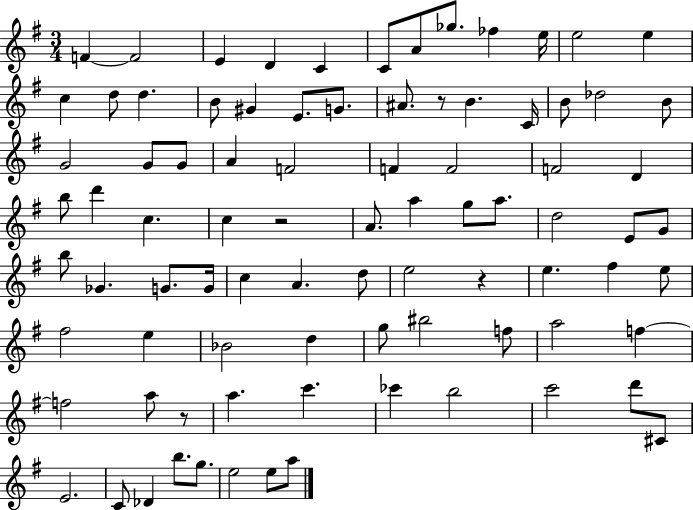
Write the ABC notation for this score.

X:1
T:
M:3/4
L:1/8
K:G
=F2- =F4 | E2 D2 C2 | C A _g3/2 _f2 e/2 | e4 e2 |
c2 d d3 | B ^G2 E3/2 =G3/2 | ^A3/2 z B3 C/2 | B _d4 B |
G4 G G | A2 =F4 | =F2 =F4 | =F4 D2 |
b d'2 c3 | c2 z4 | A3/2 a2 g a3/2 | d4 E G |
b _G3 =G3/2 =G/2 | c2 A3 d | e4 z2 | e3 f2 e |
f4 e2 | _B4 d2 | g ^b4 =f | a4 =f2- |
=f4 a z | a3 c'3 | _c'2 b4 | c'4 d' ^C |
E6 | C _D2 b3/2 g3/2 | e4 e a |]